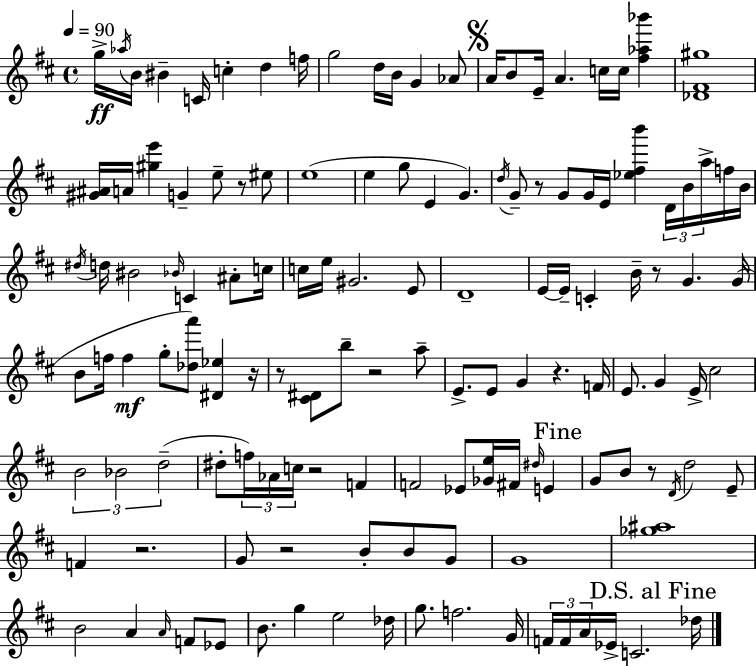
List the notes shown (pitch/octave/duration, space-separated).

G5/s {Ab5/s} B4/s B#4/q C4/s C5/q D5/q F5/s G5/h D5/s B4/s G4/q Ab4/e A4/s B4/e E4/s A4/q. C5/s C5/s [F#5,Ab5,Bb6]/q [Db4,F#4,G#5]/w [G#4,A#4]/s A4/s [G#5,E6]/q G4/q E5/e R/e E#5/e E5/w E5/q G5/e E4/q G4/q. {D5/s} G4/e R/e G4/e G4/s E4/s [Eb5,F#5,B6]/q 3(D4/s B4/s A5/s) F5/s B4/s {D#5/s} D5/s B#4/h {Bb4/s} C4/q A#4/e C5/s C5/s E5/s G#4/h. E4/e D4/w E4/s E4/s C4/q B4/s R/e G4/q. G4/s B4/e F5/s F5/q G5/e [Db5,A6]/e [D#4,Eb5]/q R/s R/e [C#4,D#4]/e B5/e R/h A5/e E4/e. E4/e G4/q R/q. F4/s E4/e. G4/q E4/s C#5/h 3(B4/h Bb4/h D5/h) D#5/e 3(F5/s Ab4/s C5/s) R/h F4/q F4/h Eb4/e [Gb4,E5]/s F#4/s {D#5/s} E4/q G4/e B4/e R/e {D4/s} D5/h E4/e F4/q R/h. G4/e R/h B4/e B4/e G4/e G4/w [Gb5,A#5]/w B4/h A4/q {A4/s} F4/e Eb4/e B4/e. G5/q E5/h Db5/s G5/e. F5/h. G4/s 3(F4/s F4/s A4/s) Eb4/s C4/h. Db5/s